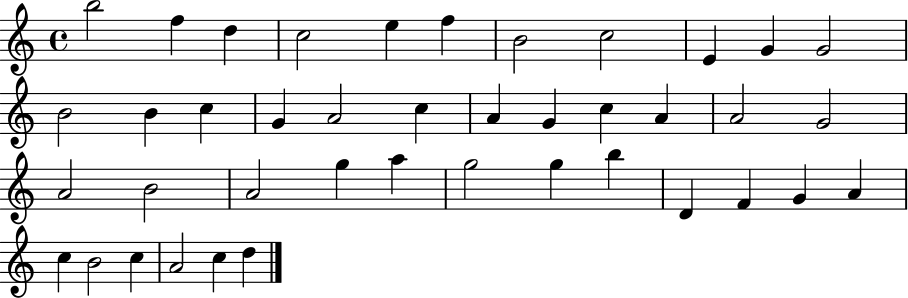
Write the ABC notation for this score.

X:1
T:
M:C
L:1/8
K:C
b4 f2 d2 | c4 e2 f2 | B4 c4 | E2 G2 G4 |
B4 B2 c2 | G2 A4 c2 | A2 G2 c2 A2 | A4 G4 |
A4 B4 | A4 g2 a2 | g4 g2 b2 | D2 F2 G2 A2 |
c2 B4 c2 | A4 c2 d2 |]